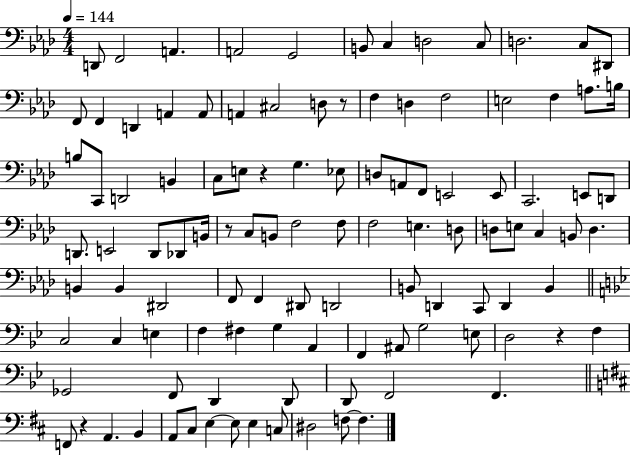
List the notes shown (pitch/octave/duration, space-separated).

D2/e F2/h A2/q. A2/h G2/h B2/e C3/q D3/h C3/e D3/h. C3/e D#2/e F2/e F2/q D2/q A2/q A2/e A2/q C#3/h D3/e R/e F3/q D3/q F3/h E3/h F3/q A3/e. B3/s B3/e C2/e D2/h B2/q C3/e E3/e R/q G3/q. Eb3/e D3/e A2/e F2/e E2/h E2/e C2/h. E2/e D2/e D2/e. E2/h D2/e Db2/e B2/s R/e C3/e B2/e F3/h F3/e F3/h E3/q. D3/e D3/e E3/e C3/q B2/e D3/q. B2/q B2/q D#2/h F2/e F2/q D#2/e D2/h B2/e D2/q C2/e D2/q B2/q C3/h C3/q E3/q F3/q F#3/q G3/q A2/q F2/q A#2/e G3/h E3/e D3/h R/q F3/q Gb2/h F2/e D2/q D2/e D2/e F2/h F2/q. F2/e R/q A2/q. B2/q A2/e C#3/e E3/q E3/e E3/q C3/e D#3/h F3/e F3/q.